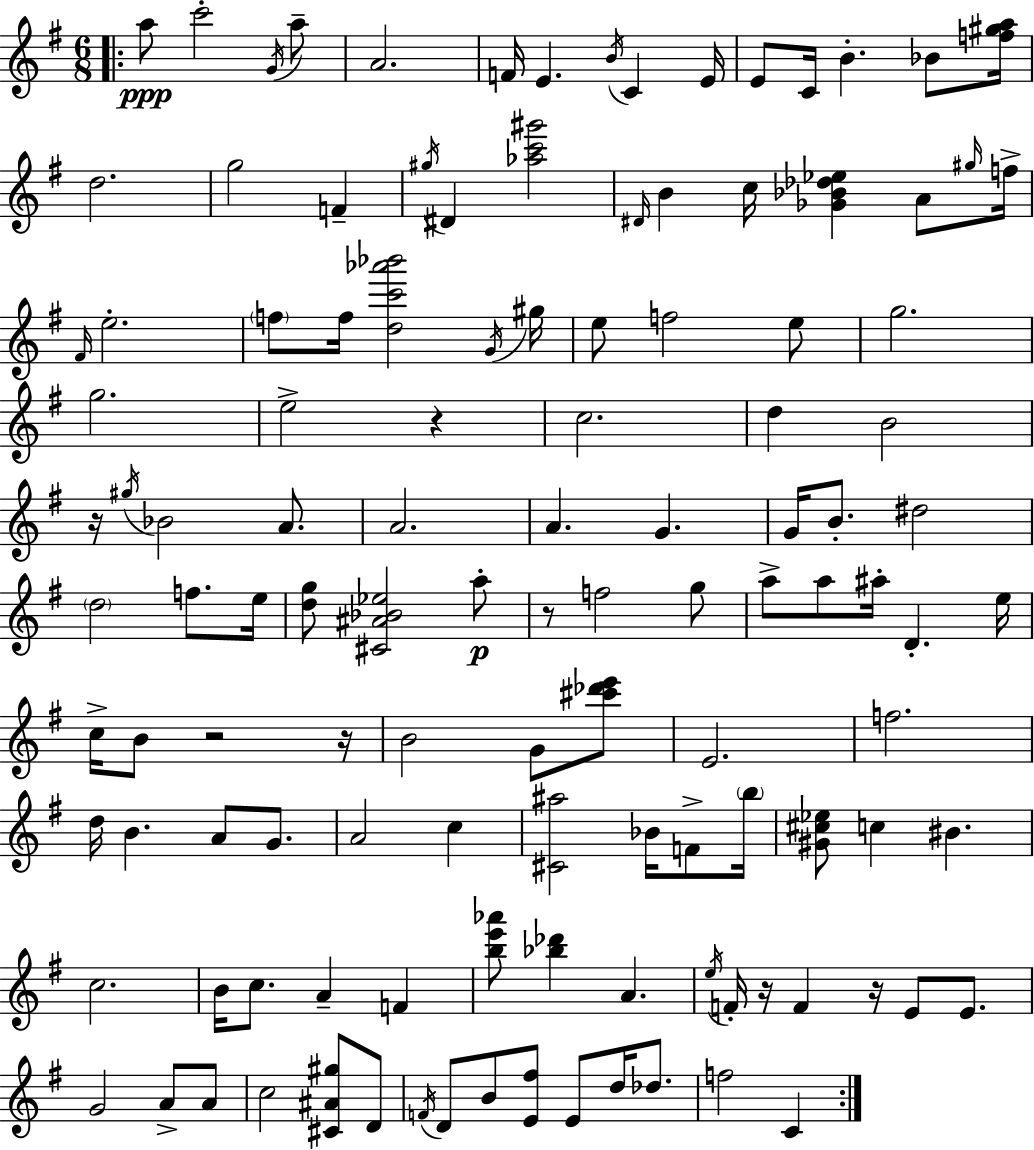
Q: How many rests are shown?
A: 7